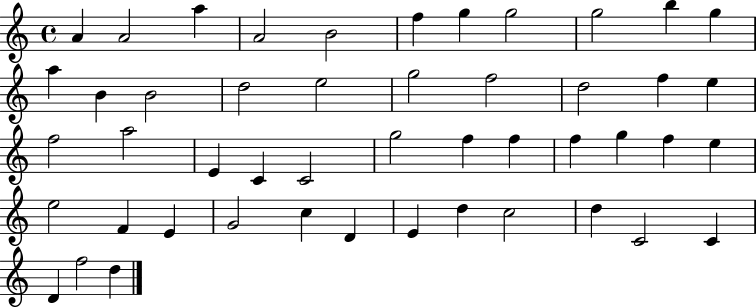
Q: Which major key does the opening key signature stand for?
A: C major